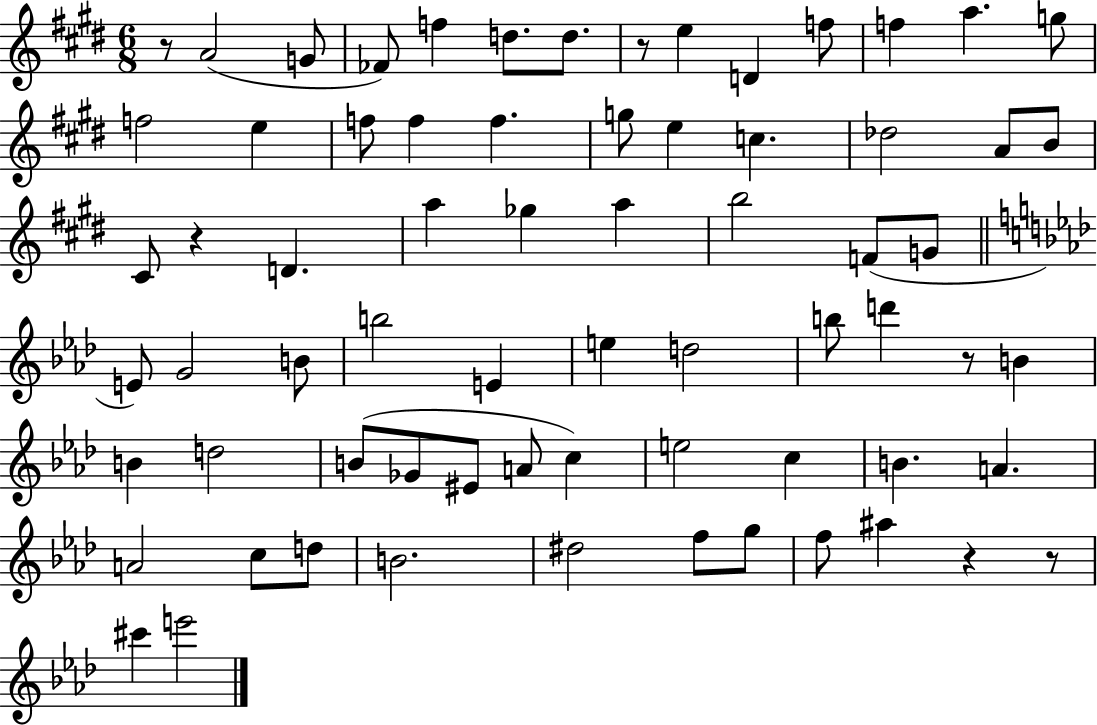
X:1
T:
M:6/8
L:1/8
K:E
z (A4 =G | _F) =f2 =d3/2 =d3/2 | z e2 =D2 =f | =f2 a3 =g |
=f4 e2 | =f =f2 =f3 | =g e2 =c3 | _d4 A B |
C z2 =D3 | a2 _g2 a2 | b4 (=F =G ||
K:Ab
=E) G4 =B | =b4 =E2 | =e2 =d4 | =b =d'2 z =B2 |
=B2 =d4 | (=B _G ^E =A c2) | =e4 c2 | =B3 =A3 |
=A4 c =d | =B6 | ^d4 f g | f ^a2 z2 z |
^c'2 =e'4 |]